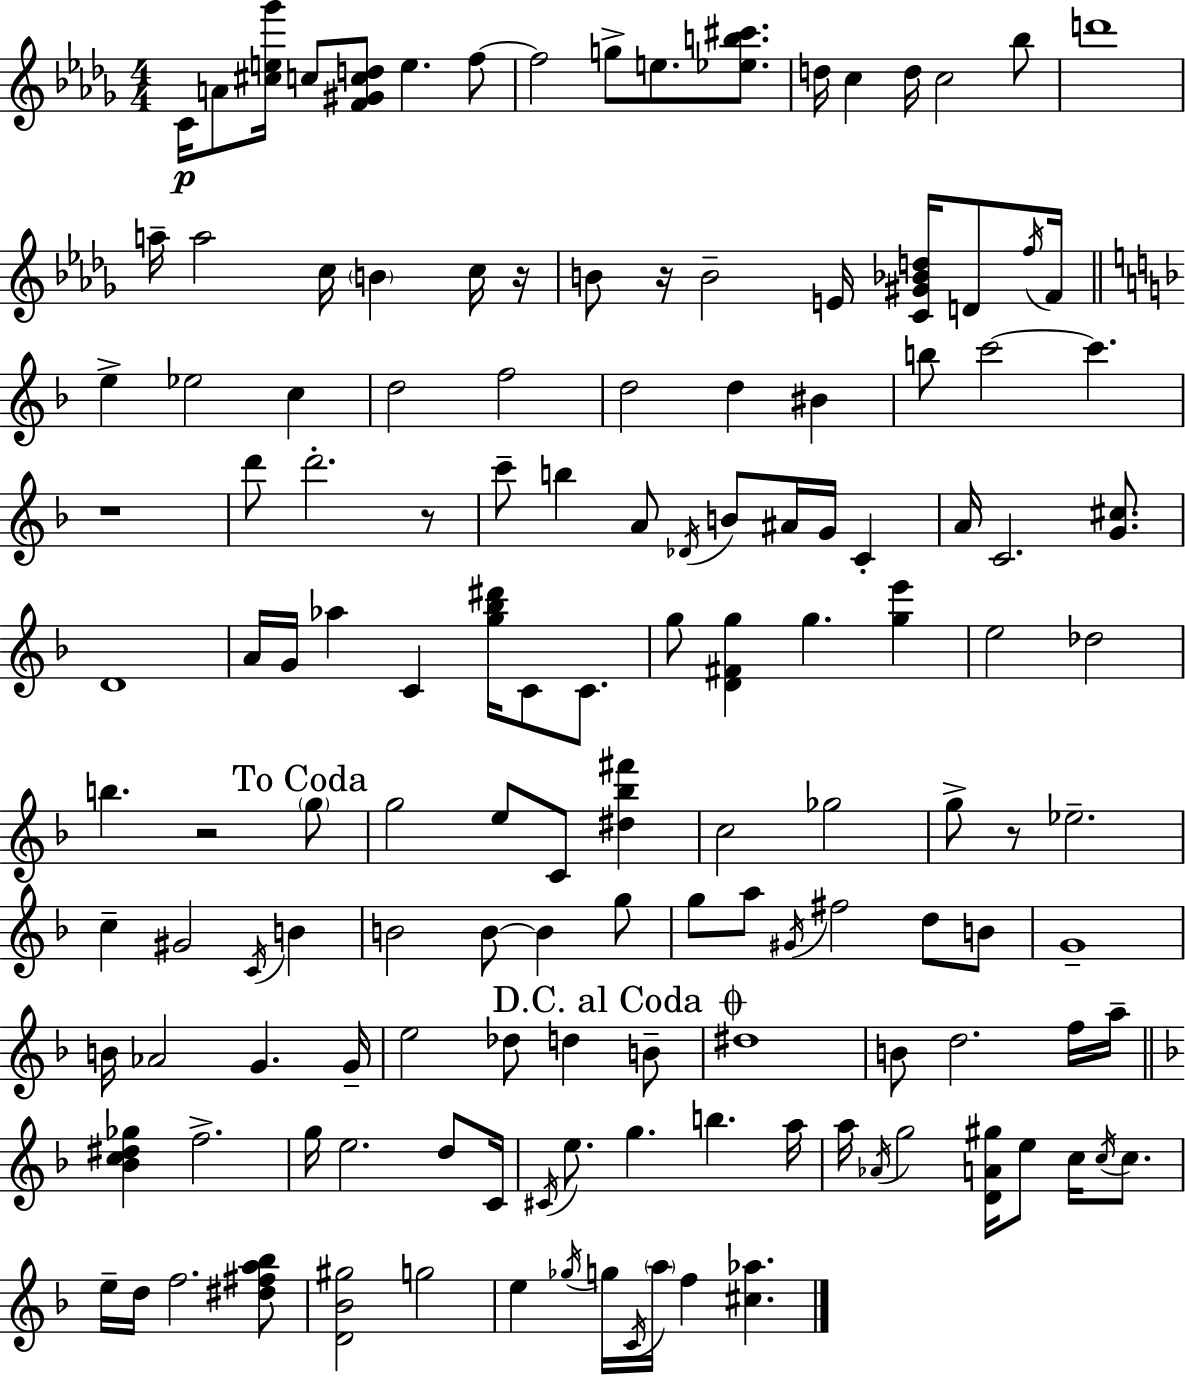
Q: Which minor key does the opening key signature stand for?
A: Bb minor